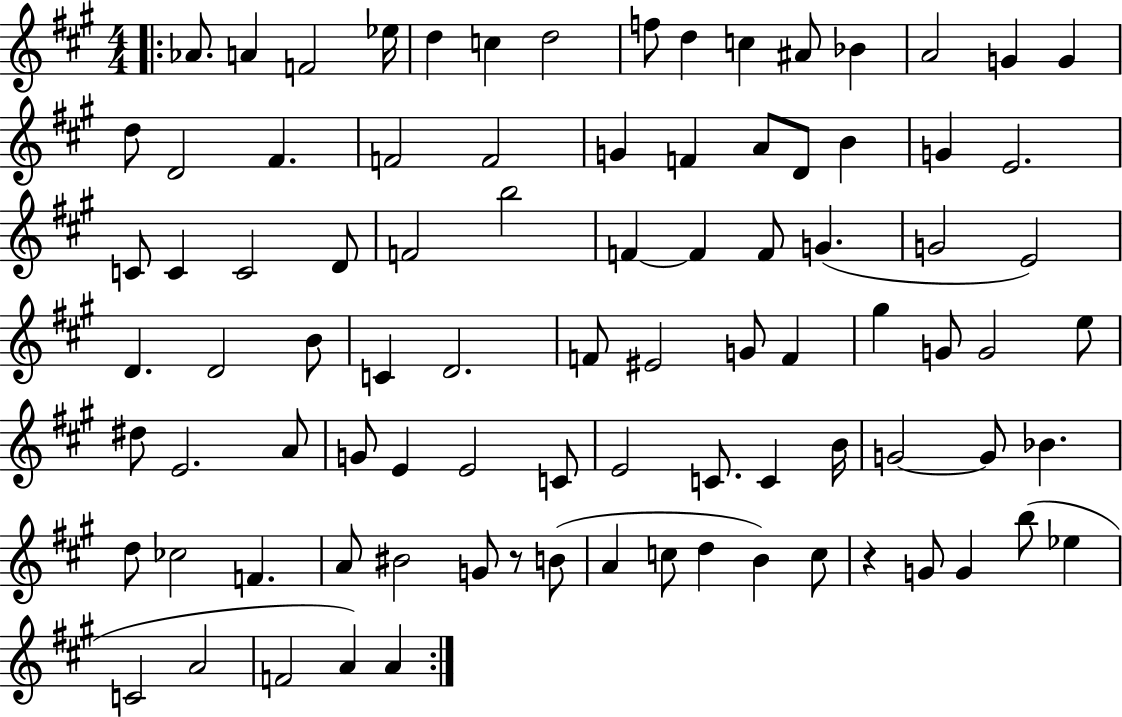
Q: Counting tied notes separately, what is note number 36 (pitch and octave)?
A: F4